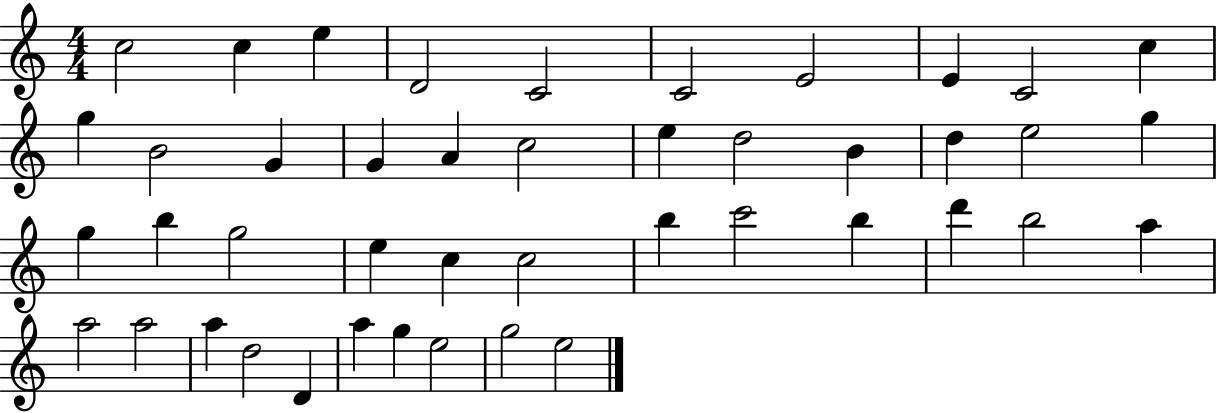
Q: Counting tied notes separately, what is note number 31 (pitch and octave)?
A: B5